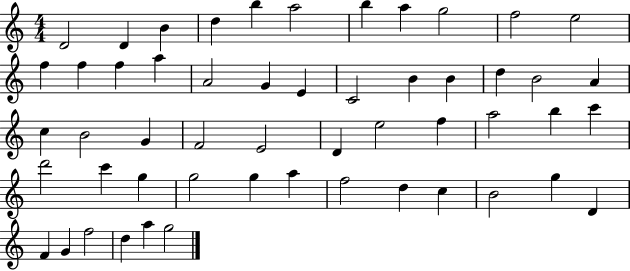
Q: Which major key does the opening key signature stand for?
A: C major